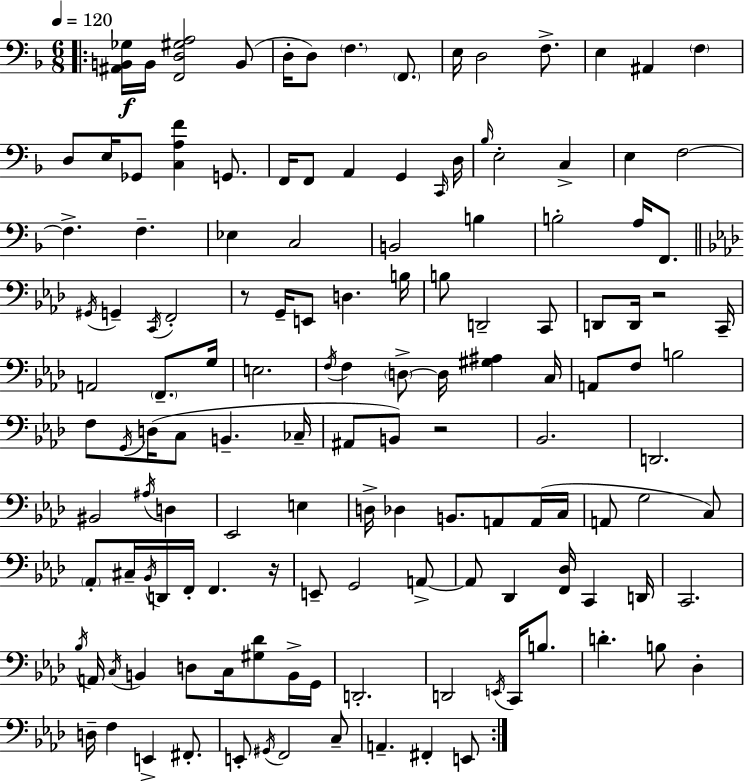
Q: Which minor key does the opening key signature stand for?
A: D minor